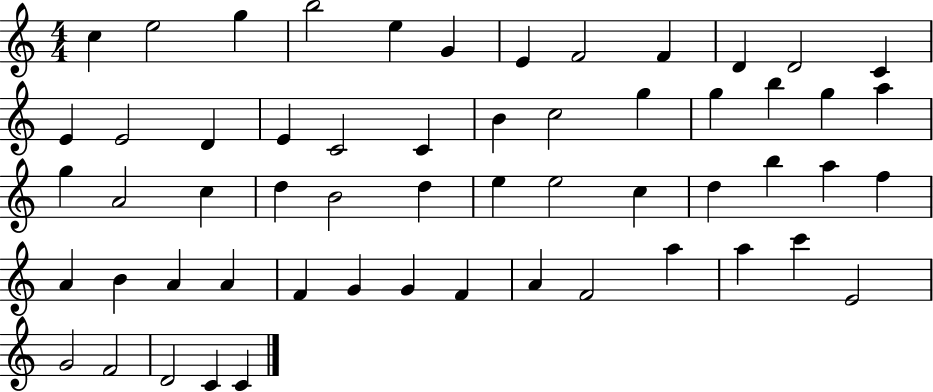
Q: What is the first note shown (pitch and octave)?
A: C5